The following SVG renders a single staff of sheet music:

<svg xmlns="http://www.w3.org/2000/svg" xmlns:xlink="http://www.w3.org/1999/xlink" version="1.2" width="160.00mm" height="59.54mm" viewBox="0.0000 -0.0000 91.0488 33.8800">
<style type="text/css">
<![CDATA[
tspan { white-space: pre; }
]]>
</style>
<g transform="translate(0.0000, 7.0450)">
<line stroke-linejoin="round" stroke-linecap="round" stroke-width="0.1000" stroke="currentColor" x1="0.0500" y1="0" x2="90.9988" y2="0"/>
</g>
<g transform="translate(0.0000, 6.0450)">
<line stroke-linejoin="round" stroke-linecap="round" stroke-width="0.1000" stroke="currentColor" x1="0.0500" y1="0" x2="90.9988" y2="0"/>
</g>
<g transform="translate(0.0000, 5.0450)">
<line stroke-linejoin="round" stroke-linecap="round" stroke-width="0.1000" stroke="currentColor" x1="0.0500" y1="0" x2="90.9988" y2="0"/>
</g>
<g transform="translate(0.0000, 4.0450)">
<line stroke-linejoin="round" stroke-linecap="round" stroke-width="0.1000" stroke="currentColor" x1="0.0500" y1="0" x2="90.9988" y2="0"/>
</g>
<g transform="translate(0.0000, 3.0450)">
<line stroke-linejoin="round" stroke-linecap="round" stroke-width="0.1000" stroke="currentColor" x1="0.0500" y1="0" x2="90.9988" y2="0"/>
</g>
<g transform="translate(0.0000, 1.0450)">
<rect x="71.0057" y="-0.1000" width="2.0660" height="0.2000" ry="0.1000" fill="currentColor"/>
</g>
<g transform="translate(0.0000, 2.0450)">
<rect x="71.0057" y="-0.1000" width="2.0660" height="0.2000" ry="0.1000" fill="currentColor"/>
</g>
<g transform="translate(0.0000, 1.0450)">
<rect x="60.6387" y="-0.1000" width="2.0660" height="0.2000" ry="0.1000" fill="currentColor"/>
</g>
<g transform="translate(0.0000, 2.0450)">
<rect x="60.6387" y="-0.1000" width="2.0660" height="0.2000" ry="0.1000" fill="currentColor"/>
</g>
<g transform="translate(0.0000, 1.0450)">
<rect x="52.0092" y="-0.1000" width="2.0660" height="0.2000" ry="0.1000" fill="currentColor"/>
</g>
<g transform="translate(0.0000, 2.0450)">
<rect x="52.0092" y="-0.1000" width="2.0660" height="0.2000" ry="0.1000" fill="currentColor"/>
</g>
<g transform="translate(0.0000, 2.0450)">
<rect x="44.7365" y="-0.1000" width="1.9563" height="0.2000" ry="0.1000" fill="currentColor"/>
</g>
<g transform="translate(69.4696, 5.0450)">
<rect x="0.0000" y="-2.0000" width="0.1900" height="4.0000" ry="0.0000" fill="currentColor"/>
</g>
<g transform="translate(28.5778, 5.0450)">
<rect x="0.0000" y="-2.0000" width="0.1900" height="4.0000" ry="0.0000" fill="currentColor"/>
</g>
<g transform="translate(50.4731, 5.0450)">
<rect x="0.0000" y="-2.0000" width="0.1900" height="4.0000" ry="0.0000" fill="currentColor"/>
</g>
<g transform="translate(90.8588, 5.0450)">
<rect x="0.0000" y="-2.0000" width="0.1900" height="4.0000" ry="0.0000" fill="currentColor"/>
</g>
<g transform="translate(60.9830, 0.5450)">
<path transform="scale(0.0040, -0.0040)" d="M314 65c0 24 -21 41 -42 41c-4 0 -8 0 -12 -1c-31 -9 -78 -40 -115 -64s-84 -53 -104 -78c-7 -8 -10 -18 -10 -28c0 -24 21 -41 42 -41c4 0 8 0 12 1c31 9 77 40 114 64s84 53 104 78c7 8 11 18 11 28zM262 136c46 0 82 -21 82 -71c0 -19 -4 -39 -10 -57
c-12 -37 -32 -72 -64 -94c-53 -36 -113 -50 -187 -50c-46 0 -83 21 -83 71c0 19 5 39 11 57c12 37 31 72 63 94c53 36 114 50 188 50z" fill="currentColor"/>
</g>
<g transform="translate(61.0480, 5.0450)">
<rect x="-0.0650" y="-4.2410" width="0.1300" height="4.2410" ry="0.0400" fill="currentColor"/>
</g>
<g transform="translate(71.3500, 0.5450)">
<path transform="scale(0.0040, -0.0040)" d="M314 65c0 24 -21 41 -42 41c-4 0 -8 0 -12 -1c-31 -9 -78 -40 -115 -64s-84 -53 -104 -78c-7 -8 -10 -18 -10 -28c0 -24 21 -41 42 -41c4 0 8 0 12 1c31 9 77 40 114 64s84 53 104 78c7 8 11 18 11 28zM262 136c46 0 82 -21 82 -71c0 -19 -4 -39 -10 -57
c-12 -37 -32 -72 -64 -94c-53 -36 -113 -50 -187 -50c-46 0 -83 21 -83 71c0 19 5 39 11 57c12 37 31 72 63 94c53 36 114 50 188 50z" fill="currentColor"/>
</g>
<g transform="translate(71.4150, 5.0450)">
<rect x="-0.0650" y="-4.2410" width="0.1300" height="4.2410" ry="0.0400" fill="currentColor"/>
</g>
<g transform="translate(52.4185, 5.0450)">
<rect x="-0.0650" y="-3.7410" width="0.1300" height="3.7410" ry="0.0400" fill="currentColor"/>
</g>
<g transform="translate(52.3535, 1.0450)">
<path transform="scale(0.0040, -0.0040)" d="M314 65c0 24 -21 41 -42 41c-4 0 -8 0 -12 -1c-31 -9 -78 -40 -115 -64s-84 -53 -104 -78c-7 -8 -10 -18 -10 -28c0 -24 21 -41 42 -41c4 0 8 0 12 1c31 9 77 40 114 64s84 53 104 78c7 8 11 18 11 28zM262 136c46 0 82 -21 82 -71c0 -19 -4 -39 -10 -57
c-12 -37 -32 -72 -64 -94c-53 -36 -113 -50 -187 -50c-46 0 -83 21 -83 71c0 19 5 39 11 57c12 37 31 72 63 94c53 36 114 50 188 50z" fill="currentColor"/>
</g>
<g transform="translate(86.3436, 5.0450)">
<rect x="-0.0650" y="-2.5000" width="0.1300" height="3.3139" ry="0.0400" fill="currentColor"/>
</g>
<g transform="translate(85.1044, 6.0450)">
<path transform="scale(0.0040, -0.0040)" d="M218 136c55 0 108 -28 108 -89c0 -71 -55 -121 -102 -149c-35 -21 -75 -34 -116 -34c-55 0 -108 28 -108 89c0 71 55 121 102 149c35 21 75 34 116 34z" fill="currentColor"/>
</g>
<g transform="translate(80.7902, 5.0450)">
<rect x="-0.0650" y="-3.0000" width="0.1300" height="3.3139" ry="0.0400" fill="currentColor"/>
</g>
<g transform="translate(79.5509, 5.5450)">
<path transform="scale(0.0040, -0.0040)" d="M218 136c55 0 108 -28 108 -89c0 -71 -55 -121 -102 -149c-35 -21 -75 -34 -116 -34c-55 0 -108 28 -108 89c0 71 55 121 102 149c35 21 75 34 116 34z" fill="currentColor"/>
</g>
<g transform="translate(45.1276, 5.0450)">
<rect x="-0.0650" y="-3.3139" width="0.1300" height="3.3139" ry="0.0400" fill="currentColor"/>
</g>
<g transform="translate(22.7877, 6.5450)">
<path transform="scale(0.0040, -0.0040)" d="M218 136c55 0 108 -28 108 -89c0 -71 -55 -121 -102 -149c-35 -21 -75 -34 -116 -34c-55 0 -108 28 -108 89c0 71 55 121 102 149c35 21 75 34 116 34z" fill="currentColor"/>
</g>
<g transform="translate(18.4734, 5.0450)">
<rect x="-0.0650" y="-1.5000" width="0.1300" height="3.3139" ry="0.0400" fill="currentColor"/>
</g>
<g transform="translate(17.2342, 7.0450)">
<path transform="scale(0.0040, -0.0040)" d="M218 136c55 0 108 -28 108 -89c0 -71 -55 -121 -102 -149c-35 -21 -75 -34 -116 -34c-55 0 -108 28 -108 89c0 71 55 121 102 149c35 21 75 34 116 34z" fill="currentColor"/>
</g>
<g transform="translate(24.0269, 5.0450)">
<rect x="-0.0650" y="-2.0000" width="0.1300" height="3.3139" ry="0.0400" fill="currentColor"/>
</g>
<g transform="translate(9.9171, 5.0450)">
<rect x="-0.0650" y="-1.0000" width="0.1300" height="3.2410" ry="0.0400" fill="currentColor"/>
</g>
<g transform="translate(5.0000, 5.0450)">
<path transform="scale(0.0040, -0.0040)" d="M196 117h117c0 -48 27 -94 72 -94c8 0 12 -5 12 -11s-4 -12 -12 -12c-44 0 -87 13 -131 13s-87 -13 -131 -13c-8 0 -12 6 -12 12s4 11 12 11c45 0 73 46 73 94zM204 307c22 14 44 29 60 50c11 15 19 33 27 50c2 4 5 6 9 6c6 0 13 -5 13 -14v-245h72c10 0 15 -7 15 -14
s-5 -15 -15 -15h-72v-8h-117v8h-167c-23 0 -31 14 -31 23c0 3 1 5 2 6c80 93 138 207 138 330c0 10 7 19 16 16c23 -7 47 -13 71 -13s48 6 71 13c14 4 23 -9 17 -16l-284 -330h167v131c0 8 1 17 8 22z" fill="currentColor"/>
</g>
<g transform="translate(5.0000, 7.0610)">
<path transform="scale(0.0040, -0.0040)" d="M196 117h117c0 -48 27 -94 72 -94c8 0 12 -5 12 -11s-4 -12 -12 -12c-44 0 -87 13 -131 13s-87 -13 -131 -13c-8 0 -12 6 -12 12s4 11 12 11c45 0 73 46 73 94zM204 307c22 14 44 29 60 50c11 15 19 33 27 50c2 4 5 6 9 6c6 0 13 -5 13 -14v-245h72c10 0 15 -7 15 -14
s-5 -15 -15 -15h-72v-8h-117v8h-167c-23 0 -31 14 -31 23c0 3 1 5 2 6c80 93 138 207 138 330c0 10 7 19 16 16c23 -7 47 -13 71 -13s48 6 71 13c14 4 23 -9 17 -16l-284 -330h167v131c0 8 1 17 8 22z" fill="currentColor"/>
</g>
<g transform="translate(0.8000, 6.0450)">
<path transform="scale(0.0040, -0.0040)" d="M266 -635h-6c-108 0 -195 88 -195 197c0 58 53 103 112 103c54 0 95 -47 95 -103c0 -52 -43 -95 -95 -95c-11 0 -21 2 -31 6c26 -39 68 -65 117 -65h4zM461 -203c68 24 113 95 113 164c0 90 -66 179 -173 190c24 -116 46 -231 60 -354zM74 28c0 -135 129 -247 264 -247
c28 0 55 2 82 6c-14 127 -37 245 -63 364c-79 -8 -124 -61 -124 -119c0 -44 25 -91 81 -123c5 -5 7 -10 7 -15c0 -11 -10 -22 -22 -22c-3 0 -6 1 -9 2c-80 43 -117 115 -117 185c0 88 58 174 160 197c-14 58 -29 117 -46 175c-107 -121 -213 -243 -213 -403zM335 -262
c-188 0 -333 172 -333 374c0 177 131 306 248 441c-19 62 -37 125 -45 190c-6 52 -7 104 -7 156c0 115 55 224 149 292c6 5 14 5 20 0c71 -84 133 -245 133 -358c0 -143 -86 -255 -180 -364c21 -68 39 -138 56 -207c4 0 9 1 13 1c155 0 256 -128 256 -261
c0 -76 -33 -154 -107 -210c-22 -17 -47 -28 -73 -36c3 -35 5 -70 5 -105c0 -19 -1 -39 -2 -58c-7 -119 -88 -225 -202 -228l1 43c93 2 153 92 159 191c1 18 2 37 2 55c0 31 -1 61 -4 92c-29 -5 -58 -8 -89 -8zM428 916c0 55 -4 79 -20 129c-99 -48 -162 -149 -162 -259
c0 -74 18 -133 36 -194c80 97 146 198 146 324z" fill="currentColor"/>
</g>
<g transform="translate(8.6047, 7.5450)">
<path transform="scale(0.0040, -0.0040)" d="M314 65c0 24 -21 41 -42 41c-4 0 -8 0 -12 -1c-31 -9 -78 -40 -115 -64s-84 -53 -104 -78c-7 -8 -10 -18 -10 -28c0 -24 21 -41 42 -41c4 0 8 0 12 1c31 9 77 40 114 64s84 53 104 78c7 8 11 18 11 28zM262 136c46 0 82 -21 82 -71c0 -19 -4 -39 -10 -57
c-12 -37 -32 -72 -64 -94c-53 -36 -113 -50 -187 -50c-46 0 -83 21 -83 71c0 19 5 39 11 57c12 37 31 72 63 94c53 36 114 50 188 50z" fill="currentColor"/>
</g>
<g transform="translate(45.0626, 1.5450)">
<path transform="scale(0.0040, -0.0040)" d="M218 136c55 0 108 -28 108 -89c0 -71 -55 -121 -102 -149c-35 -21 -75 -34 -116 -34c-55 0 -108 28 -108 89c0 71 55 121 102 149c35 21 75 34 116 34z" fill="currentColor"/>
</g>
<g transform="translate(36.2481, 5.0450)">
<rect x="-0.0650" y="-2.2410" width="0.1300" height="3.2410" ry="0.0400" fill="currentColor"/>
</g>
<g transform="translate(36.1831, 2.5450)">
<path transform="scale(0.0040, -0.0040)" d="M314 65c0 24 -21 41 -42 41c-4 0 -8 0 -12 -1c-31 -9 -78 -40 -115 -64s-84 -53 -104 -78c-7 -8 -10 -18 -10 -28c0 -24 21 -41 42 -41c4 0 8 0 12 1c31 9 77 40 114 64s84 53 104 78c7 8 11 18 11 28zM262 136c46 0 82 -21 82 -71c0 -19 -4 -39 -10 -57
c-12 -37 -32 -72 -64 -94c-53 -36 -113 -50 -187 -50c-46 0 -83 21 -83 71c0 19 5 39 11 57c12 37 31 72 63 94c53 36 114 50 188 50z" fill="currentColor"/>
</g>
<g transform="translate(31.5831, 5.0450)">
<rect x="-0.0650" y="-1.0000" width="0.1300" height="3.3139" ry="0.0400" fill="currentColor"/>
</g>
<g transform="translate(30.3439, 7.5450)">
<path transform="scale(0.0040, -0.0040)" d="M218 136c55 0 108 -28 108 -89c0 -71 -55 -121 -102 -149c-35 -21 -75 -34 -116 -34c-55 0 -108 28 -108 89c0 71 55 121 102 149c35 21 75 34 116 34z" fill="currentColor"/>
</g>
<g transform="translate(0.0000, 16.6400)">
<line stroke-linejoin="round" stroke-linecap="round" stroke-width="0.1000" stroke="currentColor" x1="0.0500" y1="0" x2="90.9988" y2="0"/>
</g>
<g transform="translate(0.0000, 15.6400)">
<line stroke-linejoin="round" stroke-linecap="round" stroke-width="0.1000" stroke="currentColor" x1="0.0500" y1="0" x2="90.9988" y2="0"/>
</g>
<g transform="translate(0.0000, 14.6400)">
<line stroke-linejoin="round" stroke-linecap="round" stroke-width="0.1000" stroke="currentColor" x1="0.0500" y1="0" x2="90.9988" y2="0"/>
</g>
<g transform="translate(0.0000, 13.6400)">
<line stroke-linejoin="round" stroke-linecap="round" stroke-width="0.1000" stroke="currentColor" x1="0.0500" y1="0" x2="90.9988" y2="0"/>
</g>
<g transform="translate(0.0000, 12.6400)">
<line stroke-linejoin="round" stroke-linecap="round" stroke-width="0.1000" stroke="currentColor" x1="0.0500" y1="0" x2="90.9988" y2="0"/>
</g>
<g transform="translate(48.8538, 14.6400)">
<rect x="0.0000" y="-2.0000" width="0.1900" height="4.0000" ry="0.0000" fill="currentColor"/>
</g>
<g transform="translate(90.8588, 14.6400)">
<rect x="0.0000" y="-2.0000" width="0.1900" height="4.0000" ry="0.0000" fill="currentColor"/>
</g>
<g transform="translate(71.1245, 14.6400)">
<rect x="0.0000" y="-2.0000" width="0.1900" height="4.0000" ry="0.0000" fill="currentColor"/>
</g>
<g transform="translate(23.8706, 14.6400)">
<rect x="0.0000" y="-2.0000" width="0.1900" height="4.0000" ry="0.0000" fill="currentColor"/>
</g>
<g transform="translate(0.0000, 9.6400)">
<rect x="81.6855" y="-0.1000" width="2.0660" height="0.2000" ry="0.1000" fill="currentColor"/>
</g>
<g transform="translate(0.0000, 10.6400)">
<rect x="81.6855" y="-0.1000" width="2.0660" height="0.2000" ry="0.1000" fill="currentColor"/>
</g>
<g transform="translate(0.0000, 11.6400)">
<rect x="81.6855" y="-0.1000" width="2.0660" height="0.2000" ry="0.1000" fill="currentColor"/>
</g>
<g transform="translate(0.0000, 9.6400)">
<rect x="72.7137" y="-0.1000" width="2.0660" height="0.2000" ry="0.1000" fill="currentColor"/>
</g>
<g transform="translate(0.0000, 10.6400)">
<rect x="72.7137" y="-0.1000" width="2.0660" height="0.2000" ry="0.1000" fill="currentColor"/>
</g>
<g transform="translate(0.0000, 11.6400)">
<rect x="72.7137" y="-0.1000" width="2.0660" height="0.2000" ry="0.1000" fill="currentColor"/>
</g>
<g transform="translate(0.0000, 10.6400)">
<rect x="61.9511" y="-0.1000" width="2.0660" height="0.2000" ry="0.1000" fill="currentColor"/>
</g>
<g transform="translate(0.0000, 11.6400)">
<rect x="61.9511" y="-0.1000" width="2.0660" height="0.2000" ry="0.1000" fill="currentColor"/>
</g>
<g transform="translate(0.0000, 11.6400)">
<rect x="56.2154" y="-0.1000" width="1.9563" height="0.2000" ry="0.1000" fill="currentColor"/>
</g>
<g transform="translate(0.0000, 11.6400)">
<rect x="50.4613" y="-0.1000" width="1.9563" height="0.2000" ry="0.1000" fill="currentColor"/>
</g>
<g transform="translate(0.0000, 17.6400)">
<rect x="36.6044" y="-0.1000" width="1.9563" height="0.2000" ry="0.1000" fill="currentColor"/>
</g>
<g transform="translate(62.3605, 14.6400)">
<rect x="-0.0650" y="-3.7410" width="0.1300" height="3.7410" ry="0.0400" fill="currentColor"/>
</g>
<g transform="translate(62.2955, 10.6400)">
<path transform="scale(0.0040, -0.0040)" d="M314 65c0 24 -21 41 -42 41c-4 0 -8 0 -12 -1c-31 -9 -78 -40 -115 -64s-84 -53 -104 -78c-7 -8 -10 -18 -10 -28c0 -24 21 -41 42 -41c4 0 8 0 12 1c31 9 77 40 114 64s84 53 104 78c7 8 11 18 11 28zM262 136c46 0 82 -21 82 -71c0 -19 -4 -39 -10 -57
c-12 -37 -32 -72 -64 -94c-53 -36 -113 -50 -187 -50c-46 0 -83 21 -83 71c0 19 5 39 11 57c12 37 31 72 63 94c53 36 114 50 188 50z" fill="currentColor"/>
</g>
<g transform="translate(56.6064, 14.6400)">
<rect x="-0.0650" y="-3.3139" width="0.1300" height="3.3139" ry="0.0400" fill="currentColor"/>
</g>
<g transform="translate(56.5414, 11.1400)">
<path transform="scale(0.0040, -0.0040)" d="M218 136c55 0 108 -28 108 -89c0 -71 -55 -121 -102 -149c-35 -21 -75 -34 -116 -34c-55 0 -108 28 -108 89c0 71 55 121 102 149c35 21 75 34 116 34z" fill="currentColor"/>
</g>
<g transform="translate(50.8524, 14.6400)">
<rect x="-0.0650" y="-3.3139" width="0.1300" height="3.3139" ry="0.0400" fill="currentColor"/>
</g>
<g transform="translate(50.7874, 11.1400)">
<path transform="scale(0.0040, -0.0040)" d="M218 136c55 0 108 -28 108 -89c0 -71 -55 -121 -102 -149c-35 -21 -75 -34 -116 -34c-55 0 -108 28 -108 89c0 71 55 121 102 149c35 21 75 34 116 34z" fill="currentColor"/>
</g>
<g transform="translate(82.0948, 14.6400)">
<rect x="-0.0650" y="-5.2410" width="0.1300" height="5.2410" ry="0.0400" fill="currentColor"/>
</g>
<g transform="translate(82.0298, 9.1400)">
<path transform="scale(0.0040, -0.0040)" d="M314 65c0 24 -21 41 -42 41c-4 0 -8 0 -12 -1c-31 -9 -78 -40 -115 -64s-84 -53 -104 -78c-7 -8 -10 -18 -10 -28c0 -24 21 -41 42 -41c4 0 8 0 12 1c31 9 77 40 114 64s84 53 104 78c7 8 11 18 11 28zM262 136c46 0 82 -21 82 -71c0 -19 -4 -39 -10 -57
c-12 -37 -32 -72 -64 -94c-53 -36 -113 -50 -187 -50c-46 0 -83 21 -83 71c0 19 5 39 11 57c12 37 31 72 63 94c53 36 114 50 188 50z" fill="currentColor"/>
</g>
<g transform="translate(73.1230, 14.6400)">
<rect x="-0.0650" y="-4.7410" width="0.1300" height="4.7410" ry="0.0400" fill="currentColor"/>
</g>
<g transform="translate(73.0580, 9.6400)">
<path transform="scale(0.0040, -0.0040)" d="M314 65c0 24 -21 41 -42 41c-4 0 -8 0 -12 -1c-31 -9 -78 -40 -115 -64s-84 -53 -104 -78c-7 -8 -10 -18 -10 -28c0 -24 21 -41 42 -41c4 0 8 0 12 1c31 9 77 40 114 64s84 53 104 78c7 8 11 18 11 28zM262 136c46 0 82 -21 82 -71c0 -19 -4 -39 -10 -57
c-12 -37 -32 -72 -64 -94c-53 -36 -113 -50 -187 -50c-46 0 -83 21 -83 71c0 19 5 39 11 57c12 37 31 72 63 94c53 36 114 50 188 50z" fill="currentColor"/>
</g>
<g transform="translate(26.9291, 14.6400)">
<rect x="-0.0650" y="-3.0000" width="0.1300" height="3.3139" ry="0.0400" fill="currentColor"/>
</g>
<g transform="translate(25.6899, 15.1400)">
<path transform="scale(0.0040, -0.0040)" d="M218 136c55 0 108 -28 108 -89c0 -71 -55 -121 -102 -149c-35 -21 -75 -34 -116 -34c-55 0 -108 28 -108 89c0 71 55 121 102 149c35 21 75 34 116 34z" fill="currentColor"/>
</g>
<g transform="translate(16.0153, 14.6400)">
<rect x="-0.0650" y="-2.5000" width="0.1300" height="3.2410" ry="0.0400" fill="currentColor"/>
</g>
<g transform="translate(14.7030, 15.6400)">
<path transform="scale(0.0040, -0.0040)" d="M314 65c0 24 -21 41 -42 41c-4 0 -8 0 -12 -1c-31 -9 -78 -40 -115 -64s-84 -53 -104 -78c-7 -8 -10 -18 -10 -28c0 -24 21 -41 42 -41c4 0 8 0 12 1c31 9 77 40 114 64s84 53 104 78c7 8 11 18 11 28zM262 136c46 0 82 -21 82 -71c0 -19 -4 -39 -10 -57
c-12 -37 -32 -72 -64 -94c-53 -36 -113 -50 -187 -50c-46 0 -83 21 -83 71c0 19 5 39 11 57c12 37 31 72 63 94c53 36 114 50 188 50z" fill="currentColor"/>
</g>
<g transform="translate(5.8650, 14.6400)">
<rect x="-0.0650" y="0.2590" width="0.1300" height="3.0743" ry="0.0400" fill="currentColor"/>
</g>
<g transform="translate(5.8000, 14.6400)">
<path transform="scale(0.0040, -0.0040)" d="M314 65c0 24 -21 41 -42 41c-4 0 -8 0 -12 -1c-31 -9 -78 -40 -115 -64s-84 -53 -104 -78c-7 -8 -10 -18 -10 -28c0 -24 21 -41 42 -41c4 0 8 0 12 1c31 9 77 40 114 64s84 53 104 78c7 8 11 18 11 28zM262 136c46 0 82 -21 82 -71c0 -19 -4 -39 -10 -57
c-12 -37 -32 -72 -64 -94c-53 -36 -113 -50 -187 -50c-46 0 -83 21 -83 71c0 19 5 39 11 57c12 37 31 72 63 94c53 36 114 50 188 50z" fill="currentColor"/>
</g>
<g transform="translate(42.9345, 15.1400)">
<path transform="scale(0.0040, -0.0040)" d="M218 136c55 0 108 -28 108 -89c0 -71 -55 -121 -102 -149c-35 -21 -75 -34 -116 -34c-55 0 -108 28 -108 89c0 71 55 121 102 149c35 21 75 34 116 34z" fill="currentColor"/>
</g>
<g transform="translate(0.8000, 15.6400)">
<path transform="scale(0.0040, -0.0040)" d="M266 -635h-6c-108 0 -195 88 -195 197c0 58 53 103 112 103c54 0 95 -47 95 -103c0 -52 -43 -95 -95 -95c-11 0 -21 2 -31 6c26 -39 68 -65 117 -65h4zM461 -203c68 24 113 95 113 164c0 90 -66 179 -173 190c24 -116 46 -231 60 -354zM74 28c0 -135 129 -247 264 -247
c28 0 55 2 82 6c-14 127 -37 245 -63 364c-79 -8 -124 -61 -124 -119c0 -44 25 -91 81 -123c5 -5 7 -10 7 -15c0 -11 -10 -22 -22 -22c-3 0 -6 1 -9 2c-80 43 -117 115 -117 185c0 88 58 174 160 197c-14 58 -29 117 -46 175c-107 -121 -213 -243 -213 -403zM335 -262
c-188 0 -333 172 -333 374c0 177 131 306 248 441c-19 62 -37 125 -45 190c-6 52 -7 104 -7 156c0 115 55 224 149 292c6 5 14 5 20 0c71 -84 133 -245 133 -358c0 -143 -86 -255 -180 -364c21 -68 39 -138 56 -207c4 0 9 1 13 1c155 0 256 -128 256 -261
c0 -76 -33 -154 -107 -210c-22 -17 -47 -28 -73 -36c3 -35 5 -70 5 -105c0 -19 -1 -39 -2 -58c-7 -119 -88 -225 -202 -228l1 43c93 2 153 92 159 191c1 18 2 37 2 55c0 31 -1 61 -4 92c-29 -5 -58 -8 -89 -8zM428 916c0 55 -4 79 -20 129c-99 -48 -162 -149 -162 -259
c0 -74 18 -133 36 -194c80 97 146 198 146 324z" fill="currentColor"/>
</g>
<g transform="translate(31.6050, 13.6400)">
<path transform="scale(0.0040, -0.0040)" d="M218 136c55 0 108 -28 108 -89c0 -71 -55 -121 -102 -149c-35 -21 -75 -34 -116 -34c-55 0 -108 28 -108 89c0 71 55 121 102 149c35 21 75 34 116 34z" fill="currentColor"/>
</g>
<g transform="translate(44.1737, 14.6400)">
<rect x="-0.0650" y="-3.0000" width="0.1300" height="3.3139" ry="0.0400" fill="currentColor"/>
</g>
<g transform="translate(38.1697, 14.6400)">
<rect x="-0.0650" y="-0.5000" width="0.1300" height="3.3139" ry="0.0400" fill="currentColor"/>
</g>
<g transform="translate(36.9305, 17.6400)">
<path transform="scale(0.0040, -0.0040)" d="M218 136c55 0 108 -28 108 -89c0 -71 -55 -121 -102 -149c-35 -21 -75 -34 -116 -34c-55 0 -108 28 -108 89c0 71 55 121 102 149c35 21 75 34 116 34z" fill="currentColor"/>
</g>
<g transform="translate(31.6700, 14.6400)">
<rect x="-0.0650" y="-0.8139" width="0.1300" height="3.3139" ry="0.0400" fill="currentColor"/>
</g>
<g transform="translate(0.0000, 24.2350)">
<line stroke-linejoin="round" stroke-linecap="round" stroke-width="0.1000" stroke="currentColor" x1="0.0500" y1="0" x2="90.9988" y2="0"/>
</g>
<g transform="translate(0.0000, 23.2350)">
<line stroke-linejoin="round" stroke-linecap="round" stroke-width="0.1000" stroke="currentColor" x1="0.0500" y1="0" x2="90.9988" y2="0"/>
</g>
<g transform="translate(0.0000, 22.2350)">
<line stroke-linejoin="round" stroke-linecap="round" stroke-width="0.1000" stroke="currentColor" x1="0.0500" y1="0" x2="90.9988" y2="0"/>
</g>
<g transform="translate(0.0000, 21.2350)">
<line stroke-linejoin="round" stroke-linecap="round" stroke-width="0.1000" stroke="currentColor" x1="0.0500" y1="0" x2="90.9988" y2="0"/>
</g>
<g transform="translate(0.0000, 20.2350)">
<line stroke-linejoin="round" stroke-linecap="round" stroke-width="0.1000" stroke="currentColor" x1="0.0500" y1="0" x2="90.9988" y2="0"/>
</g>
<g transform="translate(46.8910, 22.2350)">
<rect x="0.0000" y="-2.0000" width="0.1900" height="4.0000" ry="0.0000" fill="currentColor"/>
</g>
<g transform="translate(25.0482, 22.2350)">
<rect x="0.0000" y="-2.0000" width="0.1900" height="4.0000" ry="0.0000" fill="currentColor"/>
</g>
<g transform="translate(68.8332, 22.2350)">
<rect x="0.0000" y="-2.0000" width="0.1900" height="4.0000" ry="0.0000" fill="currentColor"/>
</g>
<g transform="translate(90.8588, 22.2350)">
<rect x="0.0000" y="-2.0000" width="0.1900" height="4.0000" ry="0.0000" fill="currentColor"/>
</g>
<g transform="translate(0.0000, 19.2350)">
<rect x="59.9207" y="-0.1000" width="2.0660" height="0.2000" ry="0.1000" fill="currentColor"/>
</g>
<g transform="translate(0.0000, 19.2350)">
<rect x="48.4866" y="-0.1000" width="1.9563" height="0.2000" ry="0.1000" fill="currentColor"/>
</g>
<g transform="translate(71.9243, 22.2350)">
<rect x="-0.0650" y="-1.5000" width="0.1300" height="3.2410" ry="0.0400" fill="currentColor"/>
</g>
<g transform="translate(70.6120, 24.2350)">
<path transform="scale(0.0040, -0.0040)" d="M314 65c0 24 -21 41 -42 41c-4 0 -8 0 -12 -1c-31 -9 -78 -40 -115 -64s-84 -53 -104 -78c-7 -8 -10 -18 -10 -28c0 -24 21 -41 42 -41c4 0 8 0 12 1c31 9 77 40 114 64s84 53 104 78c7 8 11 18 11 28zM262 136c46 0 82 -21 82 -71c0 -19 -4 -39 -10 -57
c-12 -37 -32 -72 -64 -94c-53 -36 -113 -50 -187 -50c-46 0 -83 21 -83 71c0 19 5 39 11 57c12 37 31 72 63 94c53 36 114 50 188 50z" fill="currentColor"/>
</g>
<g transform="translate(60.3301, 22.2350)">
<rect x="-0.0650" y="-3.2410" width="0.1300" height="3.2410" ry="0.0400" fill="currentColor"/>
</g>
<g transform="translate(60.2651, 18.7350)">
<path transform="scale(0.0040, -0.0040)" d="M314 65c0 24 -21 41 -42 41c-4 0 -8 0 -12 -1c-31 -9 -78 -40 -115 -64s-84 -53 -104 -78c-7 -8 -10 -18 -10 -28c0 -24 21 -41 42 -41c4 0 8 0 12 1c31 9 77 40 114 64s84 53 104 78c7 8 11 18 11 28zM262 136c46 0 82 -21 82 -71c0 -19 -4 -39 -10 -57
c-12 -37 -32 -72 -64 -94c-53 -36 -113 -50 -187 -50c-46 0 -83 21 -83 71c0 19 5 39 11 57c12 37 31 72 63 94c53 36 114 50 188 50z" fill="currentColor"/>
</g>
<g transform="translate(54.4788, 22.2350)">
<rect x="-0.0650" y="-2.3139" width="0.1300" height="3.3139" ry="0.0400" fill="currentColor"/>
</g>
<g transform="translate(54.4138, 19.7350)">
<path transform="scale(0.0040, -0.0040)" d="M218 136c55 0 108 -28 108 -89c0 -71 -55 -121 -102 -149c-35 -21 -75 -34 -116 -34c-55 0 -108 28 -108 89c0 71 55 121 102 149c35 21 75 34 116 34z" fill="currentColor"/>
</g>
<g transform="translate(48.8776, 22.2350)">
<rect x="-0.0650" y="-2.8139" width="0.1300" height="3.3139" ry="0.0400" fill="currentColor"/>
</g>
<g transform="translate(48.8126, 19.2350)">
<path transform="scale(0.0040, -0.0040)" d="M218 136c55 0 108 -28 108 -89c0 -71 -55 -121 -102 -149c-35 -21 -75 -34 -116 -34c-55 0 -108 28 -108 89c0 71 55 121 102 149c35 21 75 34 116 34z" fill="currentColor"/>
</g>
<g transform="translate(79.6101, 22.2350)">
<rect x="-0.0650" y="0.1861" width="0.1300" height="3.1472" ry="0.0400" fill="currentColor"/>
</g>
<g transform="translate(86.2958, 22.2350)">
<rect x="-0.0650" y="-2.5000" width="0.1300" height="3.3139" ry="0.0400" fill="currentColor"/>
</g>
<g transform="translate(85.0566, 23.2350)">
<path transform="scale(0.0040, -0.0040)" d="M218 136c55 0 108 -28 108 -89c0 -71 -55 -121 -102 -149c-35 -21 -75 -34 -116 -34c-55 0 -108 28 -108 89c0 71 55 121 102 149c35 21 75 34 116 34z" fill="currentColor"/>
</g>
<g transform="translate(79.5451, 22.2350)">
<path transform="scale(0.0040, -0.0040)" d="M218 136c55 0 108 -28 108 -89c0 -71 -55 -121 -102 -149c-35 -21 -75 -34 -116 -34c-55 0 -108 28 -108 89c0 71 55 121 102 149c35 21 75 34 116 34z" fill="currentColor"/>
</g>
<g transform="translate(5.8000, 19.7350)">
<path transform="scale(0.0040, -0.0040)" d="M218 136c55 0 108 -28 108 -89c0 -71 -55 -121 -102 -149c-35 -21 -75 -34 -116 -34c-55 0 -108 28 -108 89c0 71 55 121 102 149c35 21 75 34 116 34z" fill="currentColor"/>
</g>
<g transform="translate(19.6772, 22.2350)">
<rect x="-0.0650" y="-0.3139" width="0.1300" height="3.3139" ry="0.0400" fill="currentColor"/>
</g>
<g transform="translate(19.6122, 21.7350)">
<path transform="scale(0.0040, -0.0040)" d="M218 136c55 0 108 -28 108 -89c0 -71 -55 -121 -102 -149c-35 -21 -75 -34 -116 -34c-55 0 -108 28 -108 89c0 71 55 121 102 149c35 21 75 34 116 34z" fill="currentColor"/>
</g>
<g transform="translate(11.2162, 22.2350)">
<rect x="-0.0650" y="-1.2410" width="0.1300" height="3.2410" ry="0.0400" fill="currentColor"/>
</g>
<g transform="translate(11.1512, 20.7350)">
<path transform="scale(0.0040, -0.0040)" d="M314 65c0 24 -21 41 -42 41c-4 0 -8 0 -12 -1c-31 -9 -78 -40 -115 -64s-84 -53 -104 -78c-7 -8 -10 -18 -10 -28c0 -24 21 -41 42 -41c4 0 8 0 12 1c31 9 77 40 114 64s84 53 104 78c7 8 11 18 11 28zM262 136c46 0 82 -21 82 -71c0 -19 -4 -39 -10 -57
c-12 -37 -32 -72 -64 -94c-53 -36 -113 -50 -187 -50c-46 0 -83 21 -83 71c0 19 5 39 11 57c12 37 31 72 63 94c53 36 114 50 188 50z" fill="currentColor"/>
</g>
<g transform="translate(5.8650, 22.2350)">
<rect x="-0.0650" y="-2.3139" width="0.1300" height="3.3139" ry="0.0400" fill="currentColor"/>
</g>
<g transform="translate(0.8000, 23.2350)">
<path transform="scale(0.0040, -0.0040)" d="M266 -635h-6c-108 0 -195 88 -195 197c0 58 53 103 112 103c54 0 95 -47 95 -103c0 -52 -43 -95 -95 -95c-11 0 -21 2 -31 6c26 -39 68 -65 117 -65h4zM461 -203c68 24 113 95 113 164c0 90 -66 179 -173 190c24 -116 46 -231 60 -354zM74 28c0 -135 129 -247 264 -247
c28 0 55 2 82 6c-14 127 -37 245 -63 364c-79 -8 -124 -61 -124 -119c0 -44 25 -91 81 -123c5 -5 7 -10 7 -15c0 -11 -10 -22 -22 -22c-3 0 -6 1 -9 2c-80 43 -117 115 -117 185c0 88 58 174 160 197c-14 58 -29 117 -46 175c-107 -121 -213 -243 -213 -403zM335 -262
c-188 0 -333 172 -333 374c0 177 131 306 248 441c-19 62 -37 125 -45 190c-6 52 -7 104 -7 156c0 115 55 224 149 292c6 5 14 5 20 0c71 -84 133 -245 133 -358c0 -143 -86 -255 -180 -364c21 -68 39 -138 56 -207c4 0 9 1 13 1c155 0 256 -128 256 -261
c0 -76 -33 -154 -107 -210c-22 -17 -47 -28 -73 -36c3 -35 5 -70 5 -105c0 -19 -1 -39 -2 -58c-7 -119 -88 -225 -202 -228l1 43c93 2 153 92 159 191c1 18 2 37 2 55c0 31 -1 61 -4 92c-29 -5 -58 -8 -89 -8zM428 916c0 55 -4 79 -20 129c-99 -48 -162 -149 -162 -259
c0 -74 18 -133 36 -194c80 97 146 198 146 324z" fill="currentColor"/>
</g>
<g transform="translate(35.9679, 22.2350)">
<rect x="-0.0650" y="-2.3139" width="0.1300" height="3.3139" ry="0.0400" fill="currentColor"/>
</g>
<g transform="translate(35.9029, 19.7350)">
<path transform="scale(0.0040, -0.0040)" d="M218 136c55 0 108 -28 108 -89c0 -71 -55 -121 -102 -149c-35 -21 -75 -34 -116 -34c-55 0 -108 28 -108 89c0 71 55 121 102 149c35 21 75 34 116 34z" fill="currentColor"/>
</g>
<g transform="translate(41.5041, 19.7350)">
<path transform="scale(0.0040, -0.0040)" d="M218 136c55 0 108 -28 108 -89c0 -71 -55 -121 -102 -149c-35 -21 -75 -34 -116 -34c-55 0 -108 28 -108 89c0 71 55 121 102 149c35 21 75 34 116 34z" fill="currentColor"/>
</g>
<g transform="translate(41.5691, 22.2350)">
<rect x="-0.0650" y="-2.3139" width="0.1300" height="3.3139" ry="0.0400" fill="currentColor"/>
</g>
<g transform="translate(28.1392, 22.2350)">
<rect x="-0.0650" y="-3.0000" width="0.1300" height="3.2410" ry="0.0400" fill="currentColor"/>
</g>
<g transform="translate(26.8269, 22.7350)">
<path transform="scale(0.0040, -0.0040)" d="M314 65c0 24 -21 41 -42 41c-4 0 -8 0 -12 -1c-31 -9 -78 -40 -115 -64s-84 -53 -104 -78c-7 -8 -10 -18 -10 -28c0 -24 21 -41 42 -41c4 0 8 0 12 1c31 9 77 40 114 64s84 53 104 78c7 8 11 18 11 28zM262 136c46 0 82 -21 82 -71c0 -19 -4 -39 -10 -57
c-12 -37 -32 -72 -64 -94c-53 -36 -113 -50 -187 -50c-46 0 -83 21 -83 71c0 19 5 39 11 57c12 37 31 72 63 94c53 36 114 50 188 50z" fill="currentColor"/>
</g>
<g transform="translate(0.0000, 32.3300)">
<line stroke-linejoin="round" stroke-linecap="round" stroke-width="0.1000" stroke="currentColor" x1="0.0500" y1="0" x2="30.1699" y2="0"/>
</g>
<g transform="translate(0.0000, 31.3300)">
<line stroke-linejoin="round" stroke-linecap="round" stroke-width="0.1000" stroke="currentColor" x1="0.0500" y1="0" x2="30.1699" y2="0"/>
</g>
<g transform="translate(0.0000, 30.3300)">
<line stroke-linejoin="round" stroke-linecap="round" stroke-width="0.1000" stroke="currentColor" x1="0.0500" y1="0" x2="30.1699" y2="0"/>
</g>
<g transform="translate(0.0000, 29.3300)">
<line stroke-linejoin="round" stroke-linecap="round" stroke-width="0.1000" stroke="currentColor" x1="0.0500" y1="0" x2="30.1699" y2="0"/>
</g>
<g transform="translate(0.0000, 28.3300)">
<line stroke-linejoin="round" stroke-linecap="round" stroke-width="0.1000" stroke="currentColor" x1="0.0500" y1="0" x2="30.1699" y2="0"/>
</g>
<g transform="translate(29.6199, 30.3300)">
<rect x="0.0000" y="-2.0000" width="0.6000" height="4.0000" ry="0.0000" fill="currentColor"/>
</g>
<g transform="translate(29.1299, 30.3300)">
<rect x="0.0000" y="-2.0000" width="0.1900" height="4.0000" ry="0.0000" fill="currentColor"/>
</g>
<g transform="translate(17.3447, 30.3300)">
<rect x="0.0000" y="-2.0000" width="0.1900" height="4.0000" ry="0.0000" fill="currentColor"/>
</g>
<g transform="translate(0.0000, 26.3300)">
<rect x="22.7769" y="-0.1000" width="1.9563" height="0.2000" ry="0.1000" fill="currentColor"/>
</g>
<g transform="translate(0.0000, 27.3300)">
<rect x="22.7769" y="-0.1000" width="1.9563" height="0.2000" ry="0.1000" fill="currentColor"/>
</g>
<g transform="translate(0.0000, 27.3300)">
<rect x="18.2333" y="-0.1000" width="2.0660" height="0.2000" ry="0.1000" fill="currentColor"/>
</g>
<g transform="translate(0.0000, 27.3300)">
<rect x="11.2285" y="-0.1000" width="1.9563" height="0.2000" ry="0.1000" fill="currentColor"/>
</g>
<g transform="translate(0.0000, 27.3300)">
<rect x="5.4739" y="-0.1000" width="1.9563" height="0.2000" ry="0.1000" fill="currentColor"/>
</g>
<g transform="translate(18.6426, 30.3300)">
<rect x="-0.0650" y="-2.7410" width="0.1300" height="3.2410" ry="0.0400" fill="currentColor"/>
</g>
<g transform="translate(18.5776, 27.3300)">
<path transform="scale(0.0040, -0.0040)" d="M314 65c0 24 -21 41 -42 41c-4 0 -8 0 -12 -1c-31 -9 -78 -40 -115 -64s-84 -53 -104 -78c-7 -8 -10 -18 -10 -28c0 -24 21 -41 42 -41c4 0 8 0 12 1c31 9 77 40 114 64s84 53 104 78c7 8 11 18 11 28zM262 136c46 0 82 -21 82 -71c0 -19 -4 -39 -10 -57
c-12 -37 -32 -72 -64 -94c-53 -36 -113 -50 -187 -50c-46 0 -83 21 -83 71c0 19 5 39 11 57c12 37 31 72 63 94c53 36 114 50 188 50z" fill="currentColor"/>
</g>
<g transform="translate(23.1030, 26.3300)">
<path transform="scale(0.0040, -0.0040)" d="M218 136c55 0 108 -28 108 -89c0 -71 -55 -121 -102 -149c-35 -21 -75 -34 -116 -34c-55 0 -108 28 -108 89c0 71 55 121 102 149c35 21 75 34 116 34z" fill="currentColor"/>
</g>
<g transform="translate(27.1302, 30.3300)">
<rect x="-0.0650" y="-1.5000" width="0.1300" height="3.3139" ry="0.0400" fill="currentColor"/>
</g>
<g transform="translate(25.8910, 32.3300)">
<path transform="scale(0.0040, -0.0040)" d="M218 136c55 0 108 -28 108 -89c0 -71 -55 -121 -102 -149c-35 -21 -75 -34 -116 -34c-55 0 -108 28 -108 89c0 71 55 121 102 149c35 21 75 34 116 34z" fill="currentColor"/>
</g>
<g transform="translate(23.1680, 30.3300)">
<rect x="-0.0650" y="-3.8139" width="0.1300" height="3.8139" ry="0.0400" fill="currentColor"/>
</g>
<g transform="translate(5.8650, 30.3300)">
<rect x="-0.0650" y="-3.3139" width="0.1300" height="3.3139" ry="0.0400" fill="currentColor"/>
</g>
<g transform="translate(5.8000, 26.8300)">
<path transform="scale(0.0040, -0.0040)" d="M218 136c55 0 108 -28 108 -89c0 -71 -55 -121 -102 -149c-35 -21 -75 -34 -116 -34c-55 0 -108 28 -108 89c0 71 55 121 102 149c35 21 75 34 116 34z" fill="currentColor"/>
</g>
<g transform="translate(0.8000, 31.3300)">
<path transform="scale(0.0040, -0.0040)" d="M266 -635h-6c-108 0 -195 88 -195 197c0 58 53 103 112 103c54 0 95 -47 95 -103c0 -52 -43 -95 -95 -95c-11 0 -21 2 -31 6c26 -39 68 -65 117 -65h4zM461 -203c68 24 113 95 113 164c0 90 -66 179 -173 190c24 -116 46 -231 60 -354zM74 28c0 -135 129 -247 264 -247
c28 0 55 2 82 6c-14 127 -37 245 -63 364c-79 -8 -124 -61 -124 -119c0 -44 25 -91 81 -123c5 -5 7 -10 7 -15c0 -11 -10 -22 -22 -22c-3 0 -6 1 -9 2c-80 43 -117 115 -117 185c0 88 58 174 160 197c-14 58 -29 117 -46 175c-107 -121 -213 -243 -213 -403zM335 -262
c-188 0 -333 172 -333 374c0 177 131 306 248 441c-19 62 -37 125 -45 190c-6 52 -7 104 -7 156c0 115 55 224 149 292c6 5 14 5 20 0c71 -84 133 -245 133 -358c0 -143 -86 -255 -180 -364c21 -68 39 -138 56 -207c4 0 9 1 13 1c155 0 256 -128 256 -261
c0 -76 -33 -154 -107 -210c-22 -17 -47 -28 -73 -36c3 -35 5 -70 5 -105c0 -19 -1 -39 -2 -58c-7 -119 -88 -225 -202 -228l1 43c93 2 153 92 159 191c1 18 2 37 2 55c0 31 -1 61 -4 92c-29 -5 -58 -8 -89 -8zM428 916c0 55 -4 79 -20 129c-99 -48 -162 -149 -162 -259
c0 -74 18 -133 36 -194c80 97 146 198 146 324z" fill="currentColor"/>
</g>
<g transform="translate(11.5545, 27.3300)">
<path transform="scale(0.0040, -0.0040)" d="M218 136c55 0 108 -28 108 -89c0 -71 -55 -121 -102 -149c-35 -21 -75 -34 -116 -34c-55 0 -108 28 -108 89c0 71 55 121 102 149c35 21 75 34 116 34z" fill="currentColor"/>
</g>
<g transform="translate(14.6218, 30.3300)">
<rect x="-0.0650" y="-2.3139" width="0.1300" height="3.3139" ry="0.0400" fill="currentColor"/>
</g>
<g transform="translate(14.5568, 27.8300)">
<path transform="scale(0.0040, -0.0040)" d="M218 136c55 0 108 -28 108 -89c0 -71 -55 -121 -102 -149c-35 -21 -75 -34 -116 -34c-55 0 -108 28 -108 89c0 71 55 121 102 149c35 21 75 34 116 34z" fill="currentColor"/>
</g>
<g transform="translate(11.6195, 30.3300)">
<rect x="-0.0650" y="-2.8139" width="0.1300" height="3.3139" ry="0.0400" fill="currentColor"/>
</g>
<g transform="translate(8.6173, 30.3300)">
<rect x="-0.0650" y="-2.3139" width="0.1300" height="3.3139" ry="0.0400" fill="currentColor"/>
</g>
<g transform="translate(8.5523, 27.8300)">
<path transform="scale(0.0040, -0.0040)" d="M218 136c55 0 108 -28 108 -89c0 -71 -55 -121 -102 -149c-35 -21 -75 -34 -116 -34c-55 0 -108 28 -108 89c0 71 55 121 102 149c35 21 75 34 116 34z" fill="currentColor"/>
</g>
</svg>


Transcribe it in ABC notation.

X:1
T:
M:4/4
L:1/8
K:C
D4 E2 F2 | D2 g4 b2 | c'4 d'4 | d'4 A2 G2 |
B4 G4 | A2 d2 C2 A2 | b2 b2 c'4 | e'4 f'4 |
g2 e4 c2 | A4 g2 g2 | a2 g2 b4 | E4 B2 G2 |
b2 g2 a2 g2 | a4 c'2 E2 |]